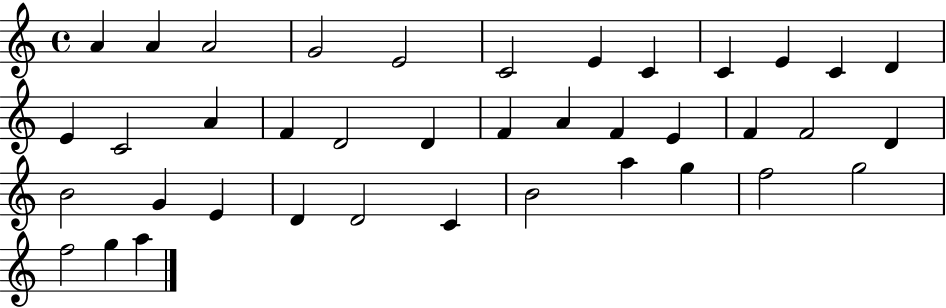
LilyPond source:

{
  \clef treble
  \time 4/4
  \defaultTimeSignature
  \key c \major
  a'4 a'4 a'2 | g'2 e'2 | c'2 e'4 c'4 | c'4 e'4 c'4 d'4 | \break e'4 c'2 a'4 | f'4 d'2 d'4 | f'4 a'4 f'4 e'4 | f'4 f'2 d'4 | \break b'2 g'4 e'4 | d'4 d'2 c'4 | b'2 a''4 g''4 | f''2 g''2 | \break f''2 g''4 a''4 | \bar "|."
}